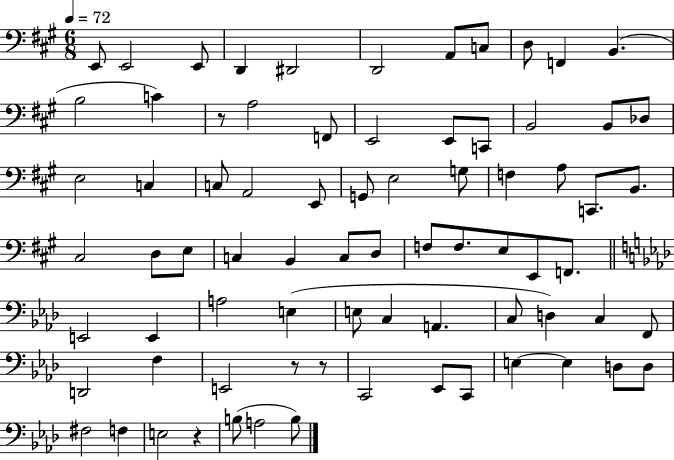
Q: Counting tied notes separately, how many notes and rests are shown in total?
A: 76